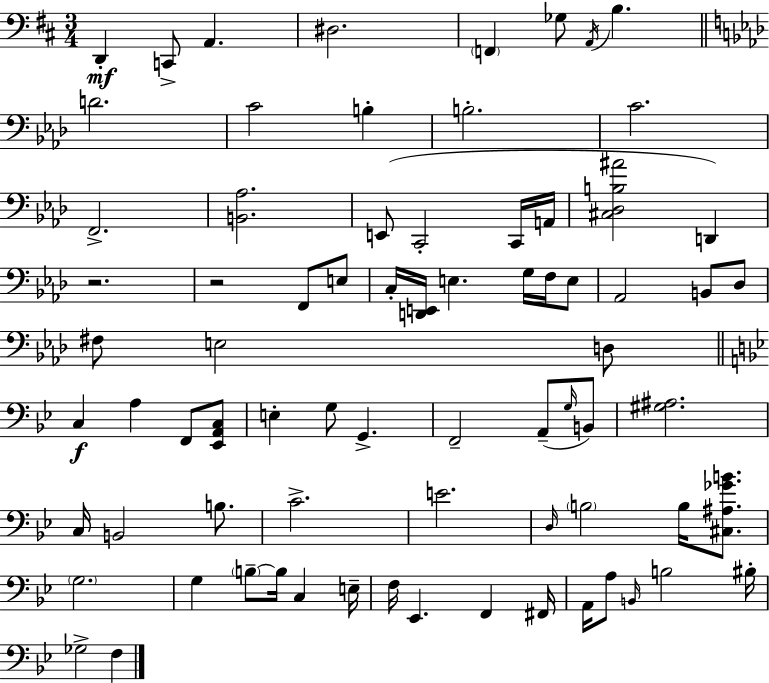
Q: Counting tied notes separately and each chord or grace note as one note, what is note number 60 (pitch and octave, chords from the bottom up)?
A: B3